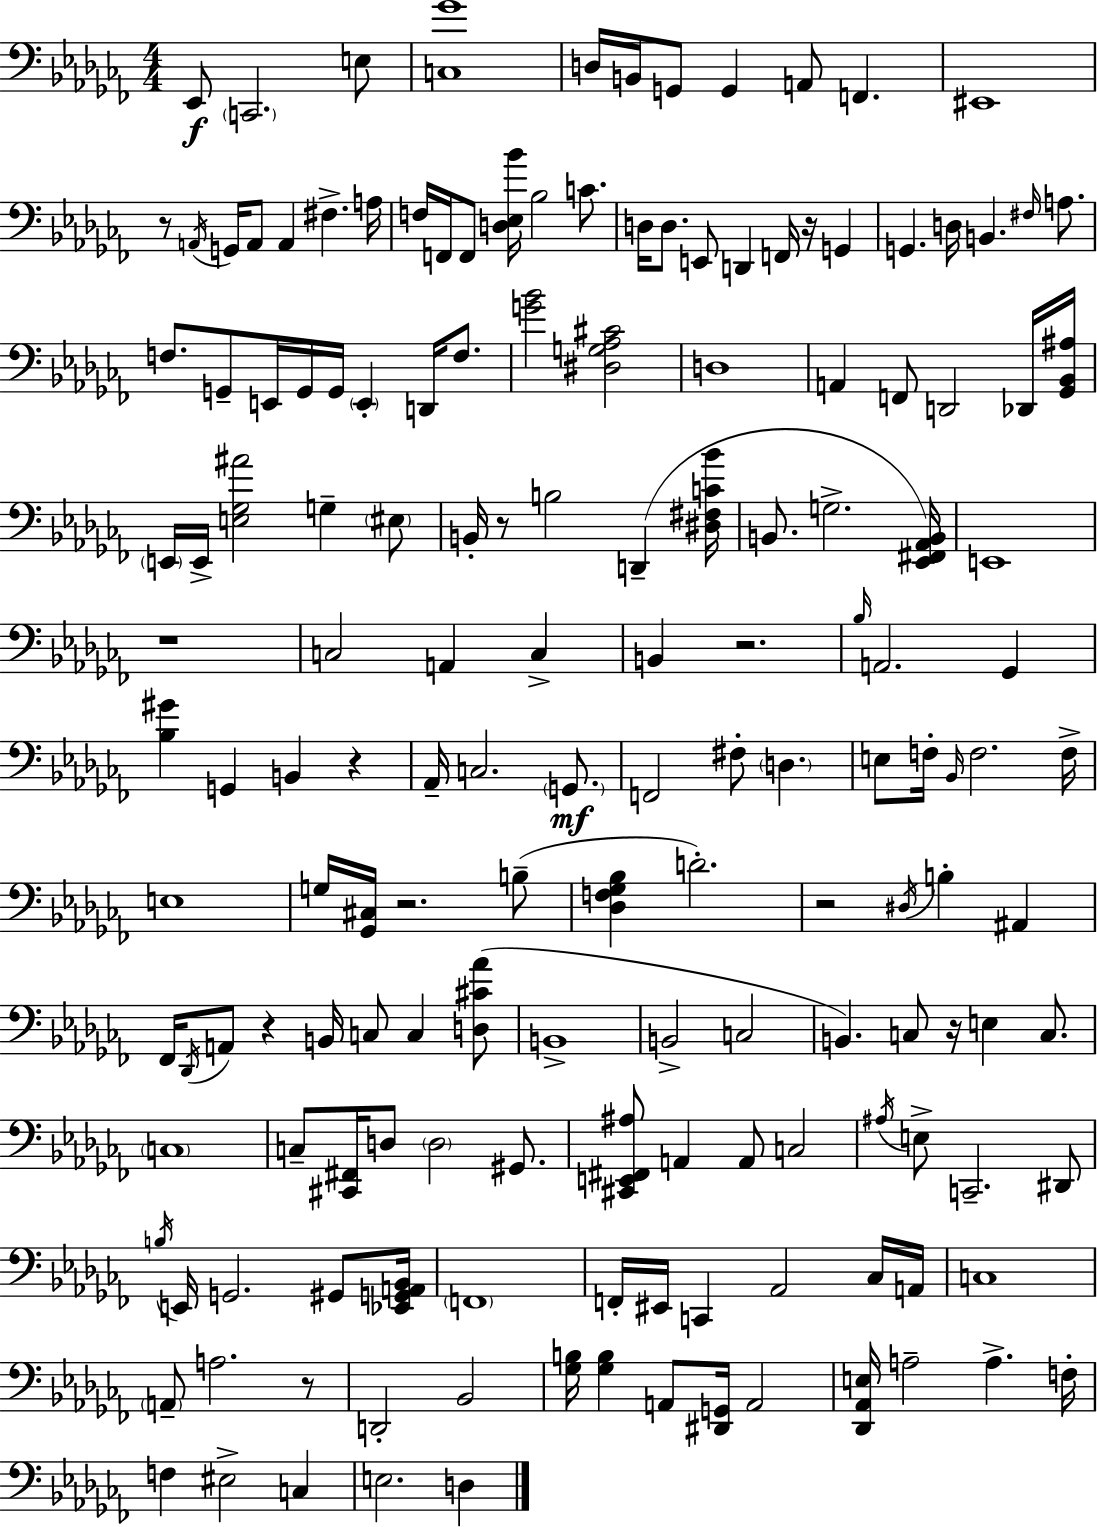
{
  \clef bass
  \numericTimeSignature
  \time 4/4
  \key aes \minor
  ees,8\f \parenthesize c,2. e8 | <c ges'>1 | d16 b,16 g,8 g,4 a,8 f,4. | eis,1 | \break r8 \acciaccatura { a,16 } g,16 a,8 a,4 fis4.-> a16 | f16 f,16 f,8 <d ees bes'>16 bes2 c'8. | d16 d8. e,8 d,4 f,16 r16 g,4 | g,4. d16 b,4. \grace { fis16 } a8. | \break f8. g,8-- e,16 g,16 g,16 \parenthesize e,4-. d,16 f8. | <g' bes'>2 <dis g aes cis'>2 | d1 | a,4 f,8 d,2 des,16 <ges, bes, ais>16 | \break \parenthesize e,16 e,16-> <e ges ais'>2 g4-- \parenthesize eis8 | b,16-. r8 b2 d,4--( <dis fis c' bes'>16 | b,8. g2.-> <ees, fis, aes, b,>16) | e,1 | \break r1 | c2 a,4 c4-> | b,4 r2. | \grace { bes16 } a,2. ges,4 | \break <bes gis'>4 g,4 b,4 r4 | aes,16-- c2. \parenthesize g,8.\mf | f,2 fis8-. \parenthesize d4. | e8 f16-. \grace { bes,16 } f2. f16-> | \break e1 | g16 <ges, cis>16 r2. b8--( | <des f ges bes>4 d'2.-.) | r2 \acciaccatura { dis16 } b4-. ais,4 | \break fes,16 \acciaccatura { des,16 } a,8 r4 b,16 c8 c4 <d cis' aes'>8( | b,1-> | b,2-> c2 | b,4.) c8 r16 e4 c8. | \break \parenthesize c1 | c8-- <cis, fis,>16 d8 \parenthesize d2 gis,8. | <cis, e, fis, ais>8 a,4 a,8 c2 | \acciaccatura { ais16 } e8-> c,2.-- dis,8 | \break \acciaccatura { b16 } e,16 g,2. gis,8 <ees, g, a, bes,>16 | \parenthesize f,1 | f,16-. eis,16 c,4 aes,2 ces16 a,16 | c1 | \break \parenthesize a,8-- a2. r8 | d,2-. bes,2 | <ges b>16 <ges b>4 a,8 <dis, g,>16 a,2 | <des, aes, e>16 a2-- a4.-> f16-. | \break f4 eis2-> c4 | e2. d4 | \bar "|."
}